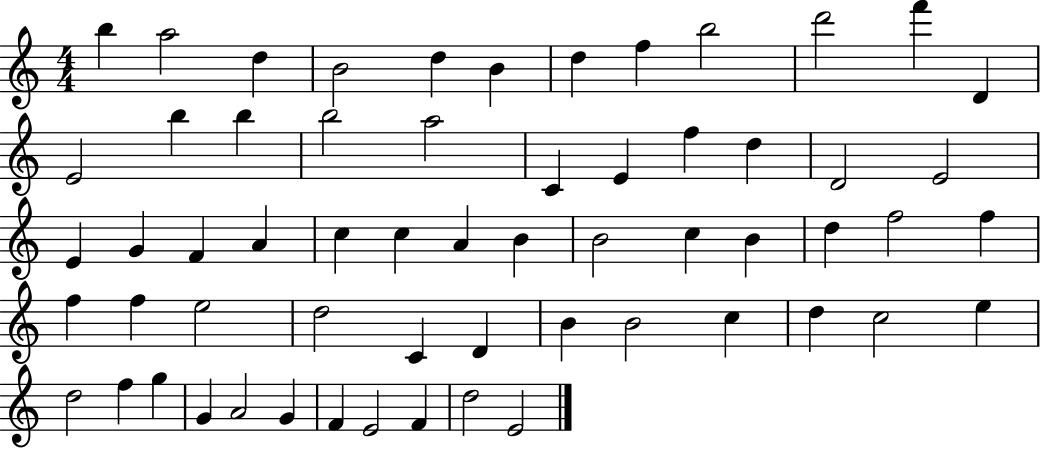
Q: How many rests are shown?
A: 0